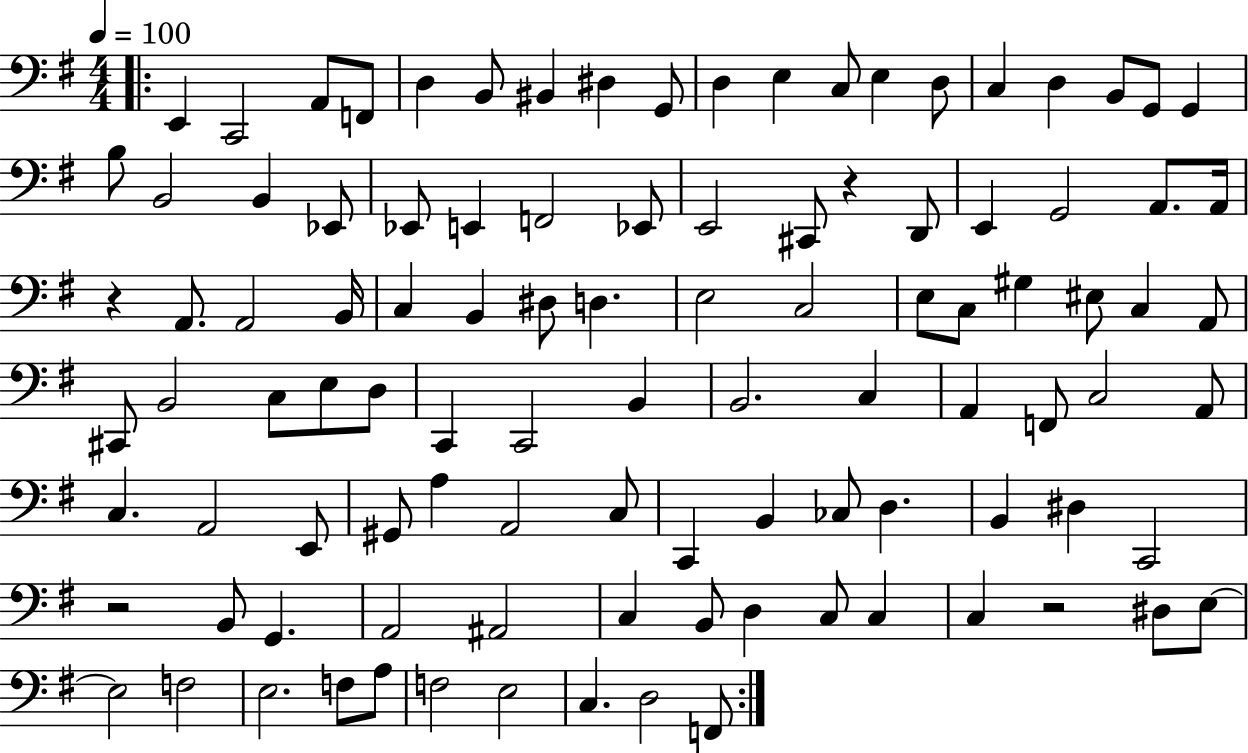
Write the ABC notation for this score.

X:1
T:
M:4/4
L:1/8
Q:1/4=100
K:G clef=bass
|: E,,2 C,,4 A,, =F,, | D,2 B,, ^B,,2 ^D,2 G,, | D,2 E,2 C, E,2 D, | C,2 D,2 B,, G,, G,,2 |
B, B,,4 B,,2 _E,, | _E,, =E,,2 =F,,4 _E,, | E,,4 ^C,, z2 D,, | E,,2 G,,4 A,,3/2 A,,/2 |
z2 A,,3/2 A,,4 B,,/2 | C,2 B,,2 ^D, =D,3 | E,4 C,4 | E, C, ^G,2 ^E, C,2 A,, |
^C,, B,,4 =C, E, D, | C,,2 C,,4 B,,2 | B,,6 C,2 | A,,2 =F,, C,4 A,, |
C,3 A,,4 E,, | ^G,, A,2 A,,4 C, | C,,2 B,,2 _C, D,3 | B,,2 ^D,2 C,,4 |
z4 B,, G,,3 | A,,4 ^A,,4 | C,2 B,, D,2 C, C,2 | C,2 z4 ^D, E,- |
E,4 =F,4 | E,6 =F, A, | =F,4 E,4 | C,3 D,4 =F,, :|